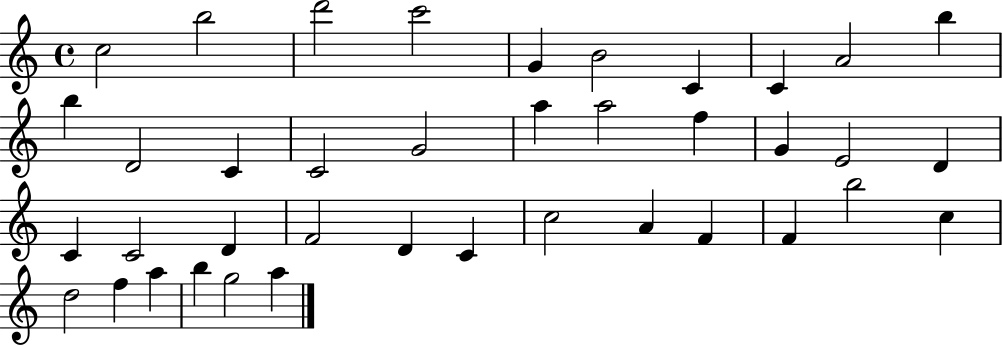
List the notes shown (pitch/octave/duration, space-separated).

C5/h B5/h D6/h C6/h G4/q B4/h C4/q C4/q A4/h B5/q B5/q D4/h C4/q C4/h G4/h A5/q A5/h F5/q G4/q E4/h D4/q C4/q C4/h D4/q F4/h D4/q C4/q C5/h A4/q F4/q F4/q B5/h C5/q D5/h F5/q A5/q B5/q G5/h A5/q